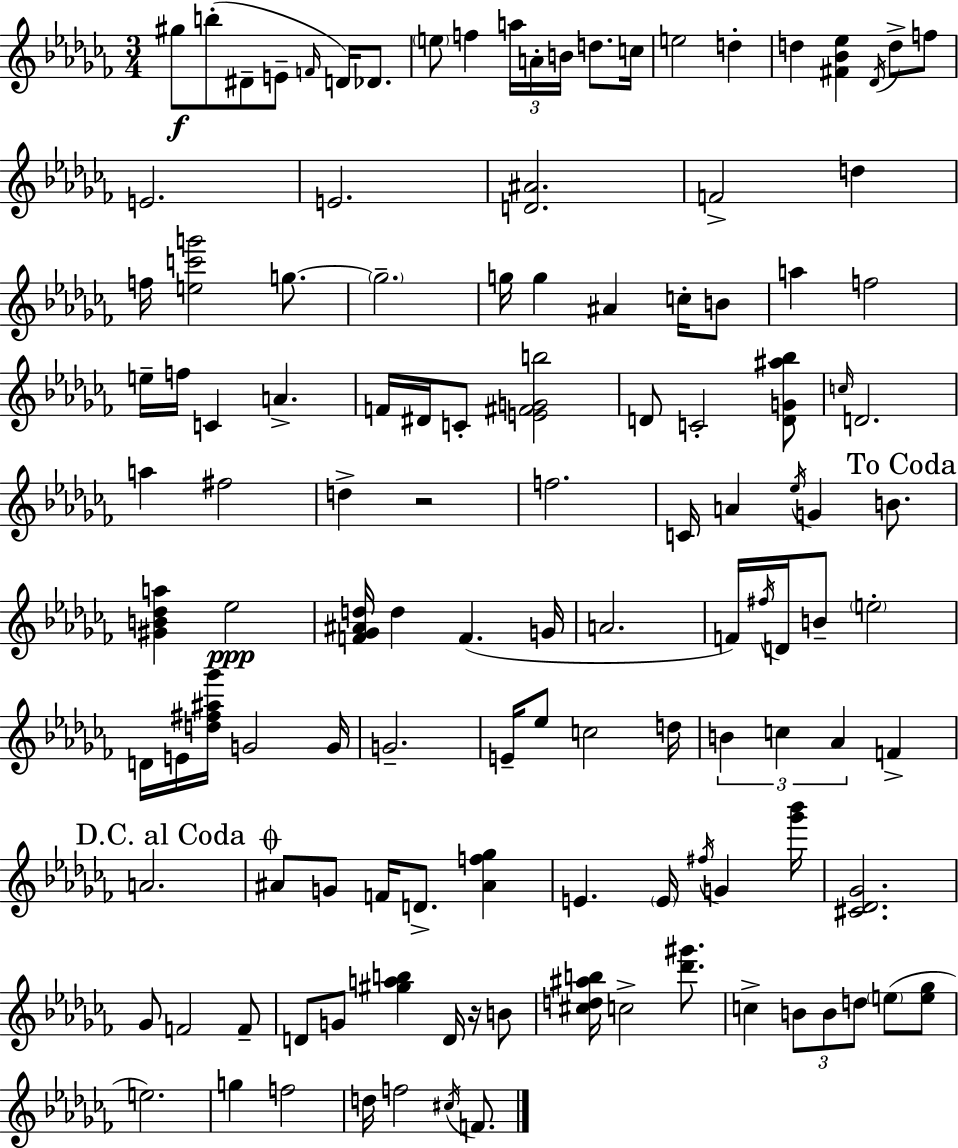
G#5/e B5/e D#4/e E4/e {F4/s} D4/s Db4/e. E5/e F5/q 3(A5/s A4/s B4/s) D5/e. C5/s E5/h D5/q D5/q [F#4,Bb4,Eb5]/q {Db4/s} D5/e F5/e E4/h. E4/h. [D4,A#4]/h. F4/h D5/q F5/s [E5,C6,G6]/h G5/e. G5/h. G5/s G5/q A#4/q C5/s B4/e A5/q F5/h E5/s F5/s C4/q A4/q. F4/s D#4/s C4/e [E4,F#4,G4,B5]/h D4/e C4/h [D4,G4,A#5,Bb5]/e {C5/s} D4/h. A5/q F#5/h D5/q R/h F5/h. C4/s A4/q {Eb5/s} G4/q B4/e. [G#4,B4,Db5,A5]/q Eb5/h [F4,Gb4,A#4,D5]/s D5/q F4/q. G4/s A4/h. F4/s {F#5/s} D4/s B4/e E5/h D4/s E4/s [D5,F#5,A#5,Gb6]/s G4/h G4/s G4/h. E4/s Eb5/e C5/h D5/s 3(B4/q C5/q Ab4/q) F4/q A4/h. A#4/e G4/e F4/s D4/e. [A#4,F5,Gb5]/q E4/q. E4/s {F#5/s} G4/q [Gb6,Bb6]/s [C#4,Db4,Gb4]/h. Gb4/e F4/h F4/e D4/e G4/e [G#5,A5,B5]/q D4/s R/s B4/e [C#5,D5,A#5,B5]/s C5/h [Db6,G#6]/e. C5/q 3(B4/e B4/e D5/e) E5/e [E5,Gb5]/e E5/h. G5/q F5/h D5/s F5/h {C#5/s} F4/e.